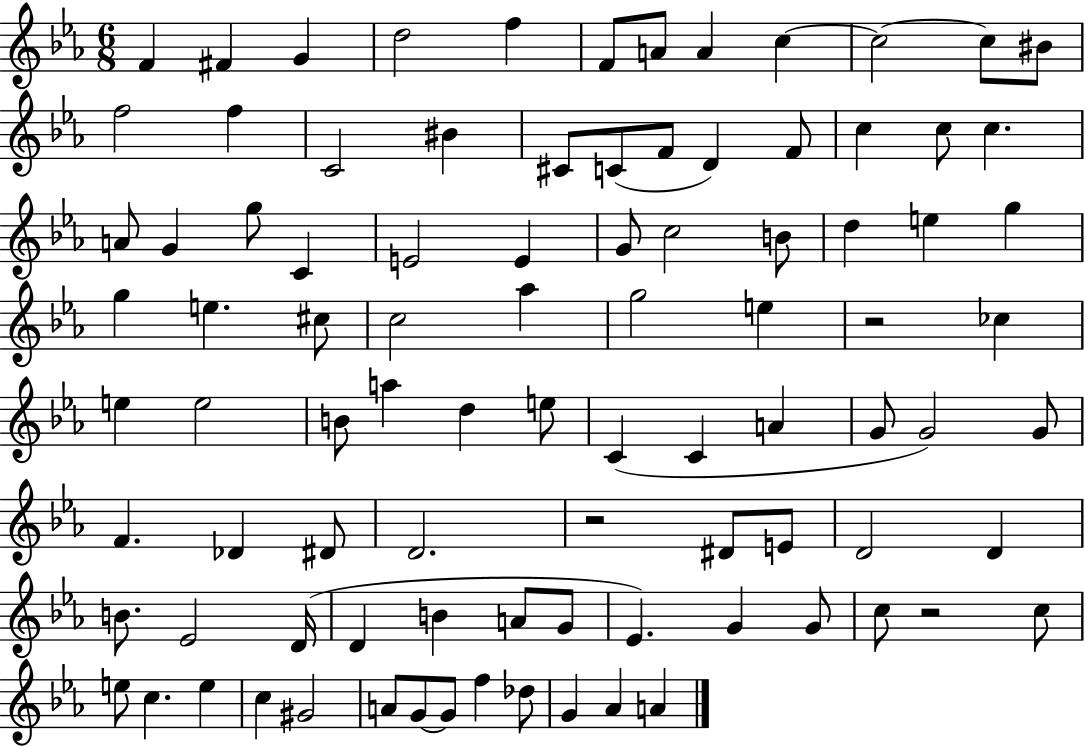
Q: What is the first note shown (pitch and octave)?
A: F4